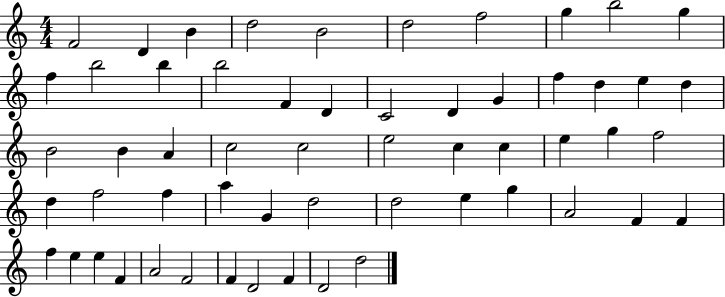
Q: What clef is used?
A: treble